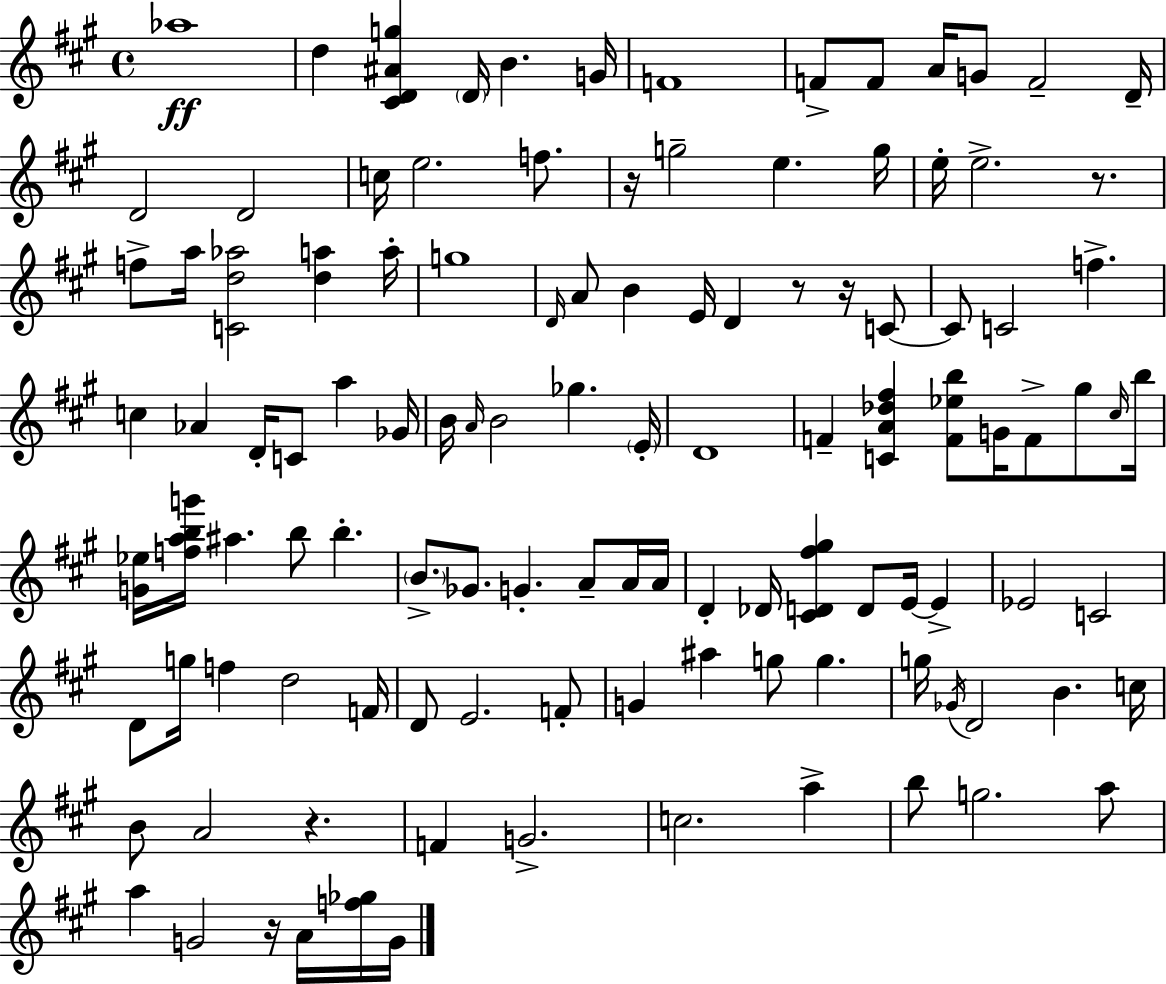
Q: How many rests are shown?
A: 6